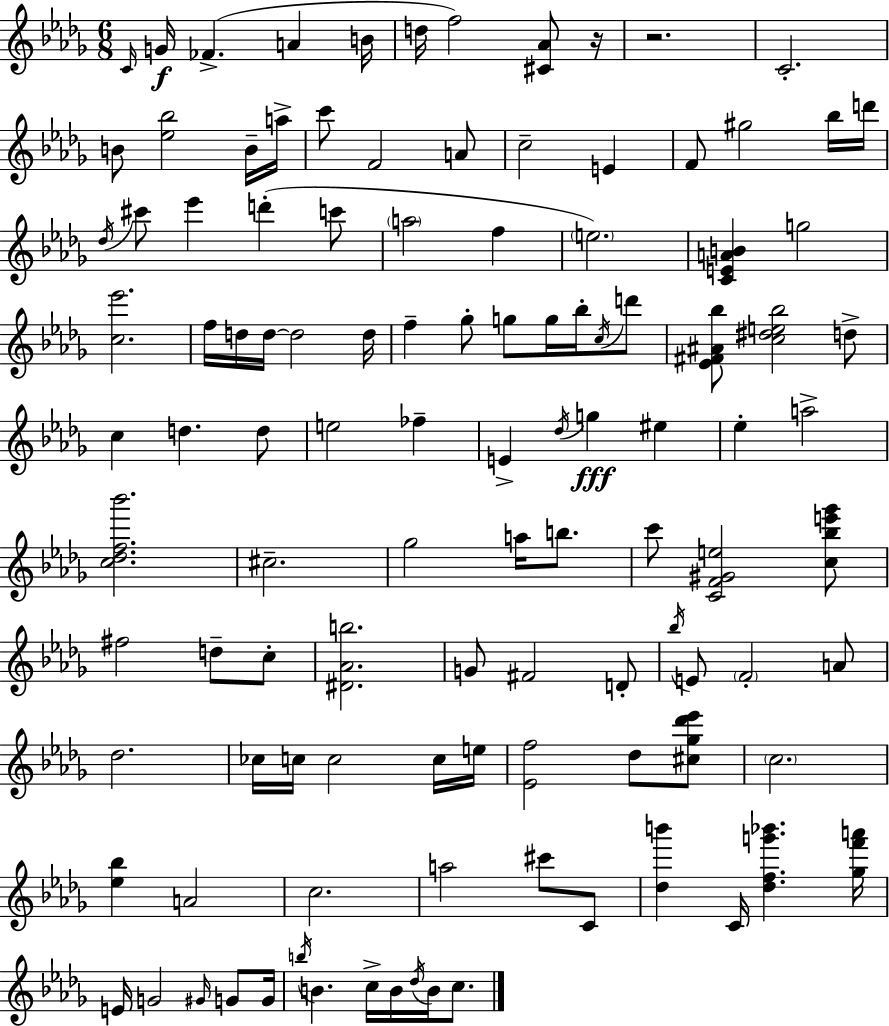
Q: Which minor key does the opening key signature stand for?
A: Bb minor